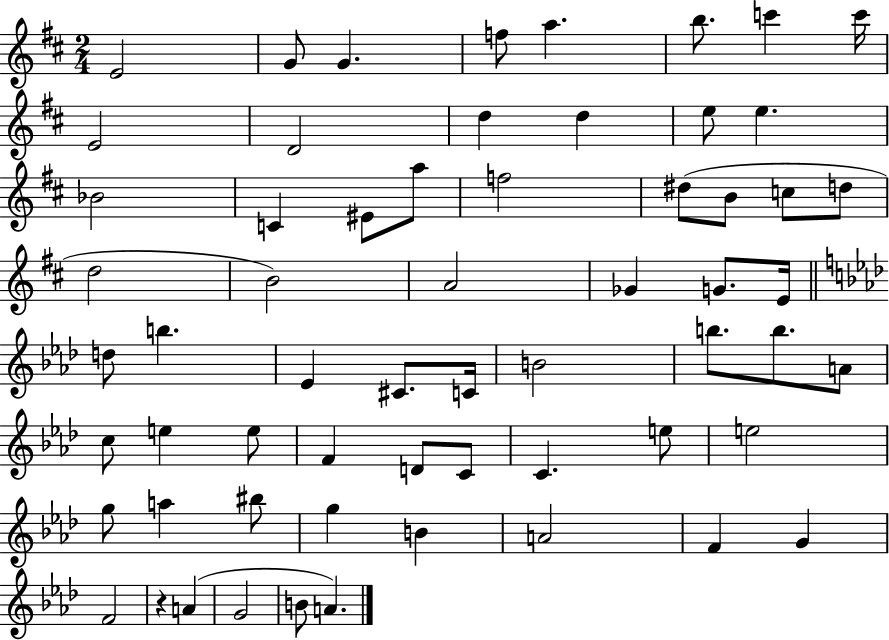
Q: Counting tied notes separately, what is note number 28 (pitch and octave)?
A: G4